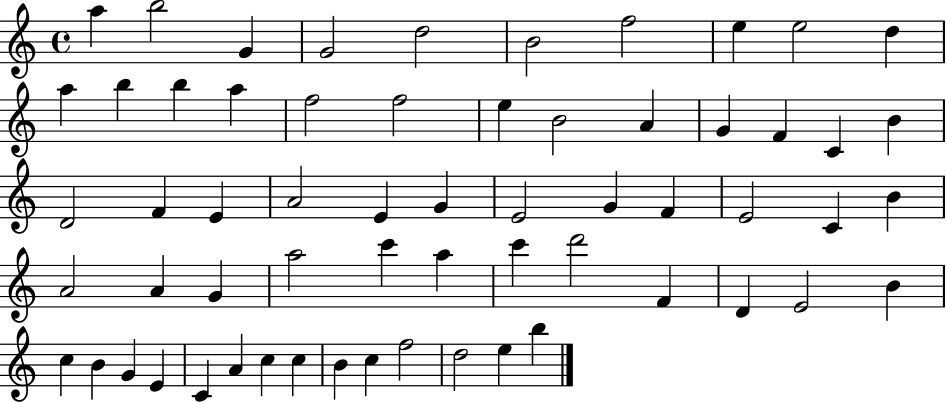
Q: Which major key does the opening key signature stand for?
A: C major